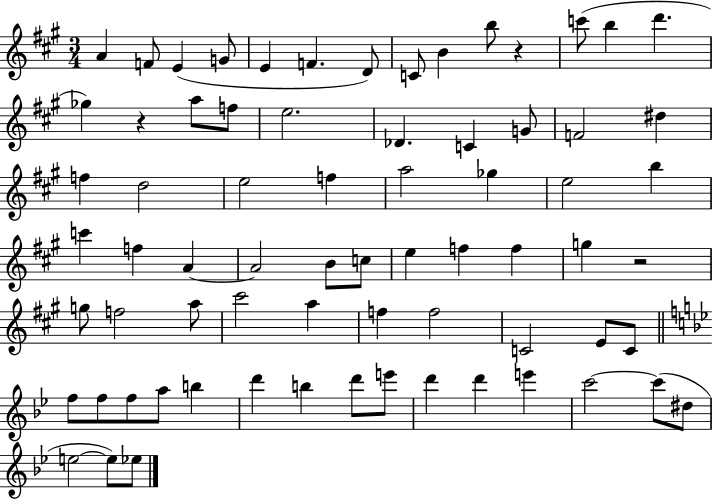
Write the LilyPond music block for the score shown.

{
  \clef treble
  \numericTimeSignature
  \time 3/4
  \key a \major
  a'4 f'8 e'4( g'8 | e'4 f'4. d'8) | c'8 b'4 b''8 r4 | c'''8( b''4 d'''4. | \break ges''4) r4 a''8 f''8 | e''2. | des'4. c'4 g'8 | f'2 dis''4 | \break f''4 d''2 | e''2 f''4 | a''2 ges''4 | e''2 b''4 | \break c'''4 f''4 a'4~ | a'2 b'8 c''8 | e''4 f''4 f''4 | g''4 r2 | \break g''8 f''2 a''8 | cis'''2 a''4 | f''4 f''2 | c'2 e'8 c'8 | \break \bar "||" \break \key g \minor f''8 f''8 f''8 a''8 b''4 | d'''4 b''4 d'''8 e'''8 | d'''4 d'''4 e'''4 | c'''2~ c'''8( dis''8 | \break e''2~ e''8) ees''8 | \bar "|."
}